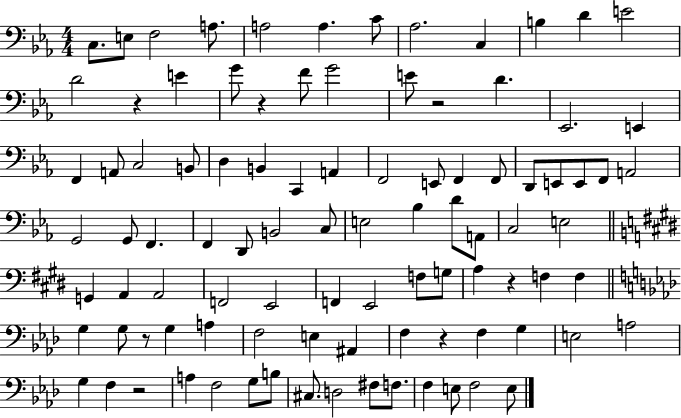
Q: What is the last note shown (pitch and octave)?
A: E3